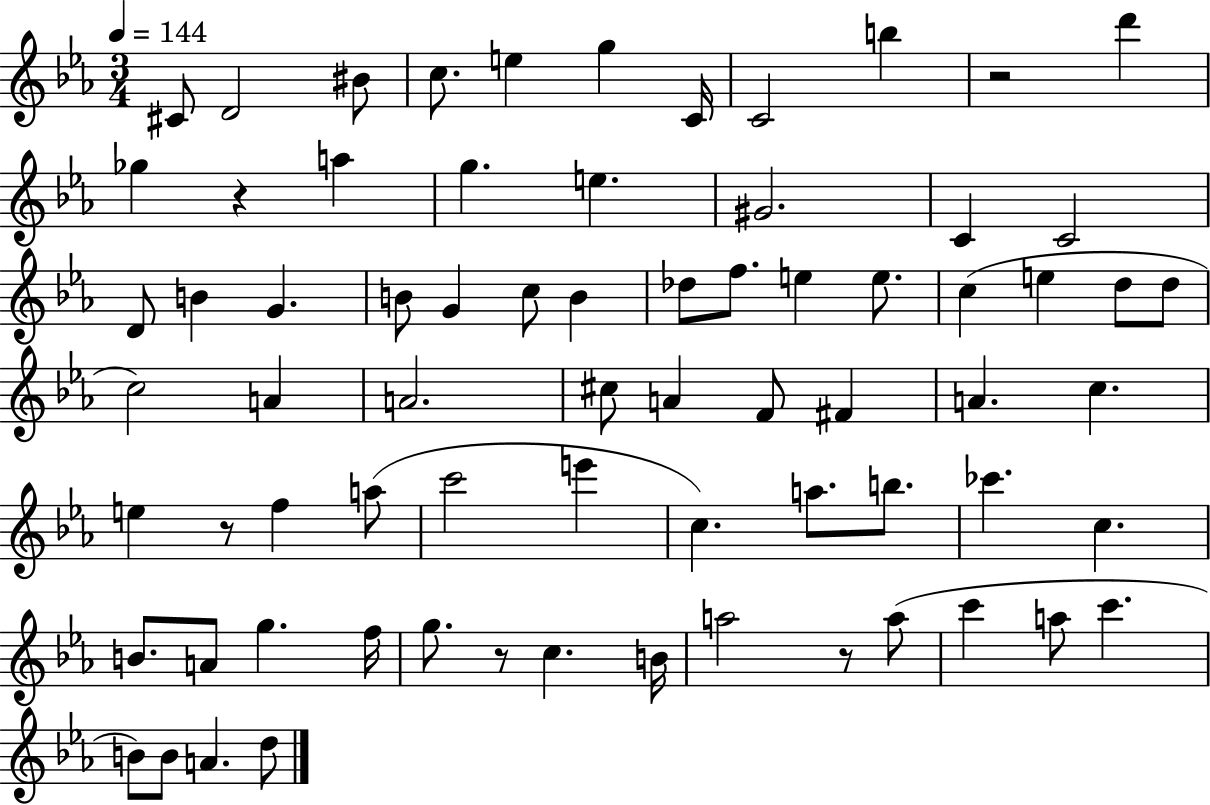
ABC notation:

X:1
T:
M:3/4
L:1/8
Q:1/4=144
K:Eb
^C D4 ^B | c3/2 =e2 g2 C/2 | C4 =b2 | z4 d'2 |
_g2 z2 =a2 | g3 =e3 | ^G6 | C2 C4 |
D =B2 G3 | =B G2 c =B2 | _d f3/2 =e2 =e3/2 | (c2 =e2 d d |
c4) =A2 | =A6 | ^c =A2 F ^F2 | =A3 c3 |
=e2 z f2 (=a | c'4 =e'2 | c3) =a3/2 =b3/2 | _c'3 =c3 |
=B3/2 =A g3 f/2 | g3/2 z c3 =B/2 | =a4 z (=a | c'2 =a c'3 |
=B) =B =A3 d |]